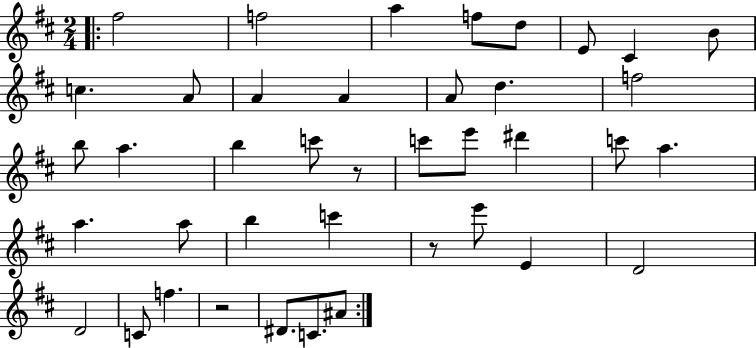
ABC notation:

X:1
T:
M:2/4
L:1/8
K:D
|: f4 | =f4 | a2 =f d | E C2 B |
=c3 A | A2 A2 | A d3 | =f4 |
b a3 | b2 =c' z | =c' e' ^d'2 | =c' a3 |
a3 a | b2 =c'2 | z e' E2 | D4 |
D4 | =C =f3 | z4 | ^D3/2 =C3/2 ^A :|